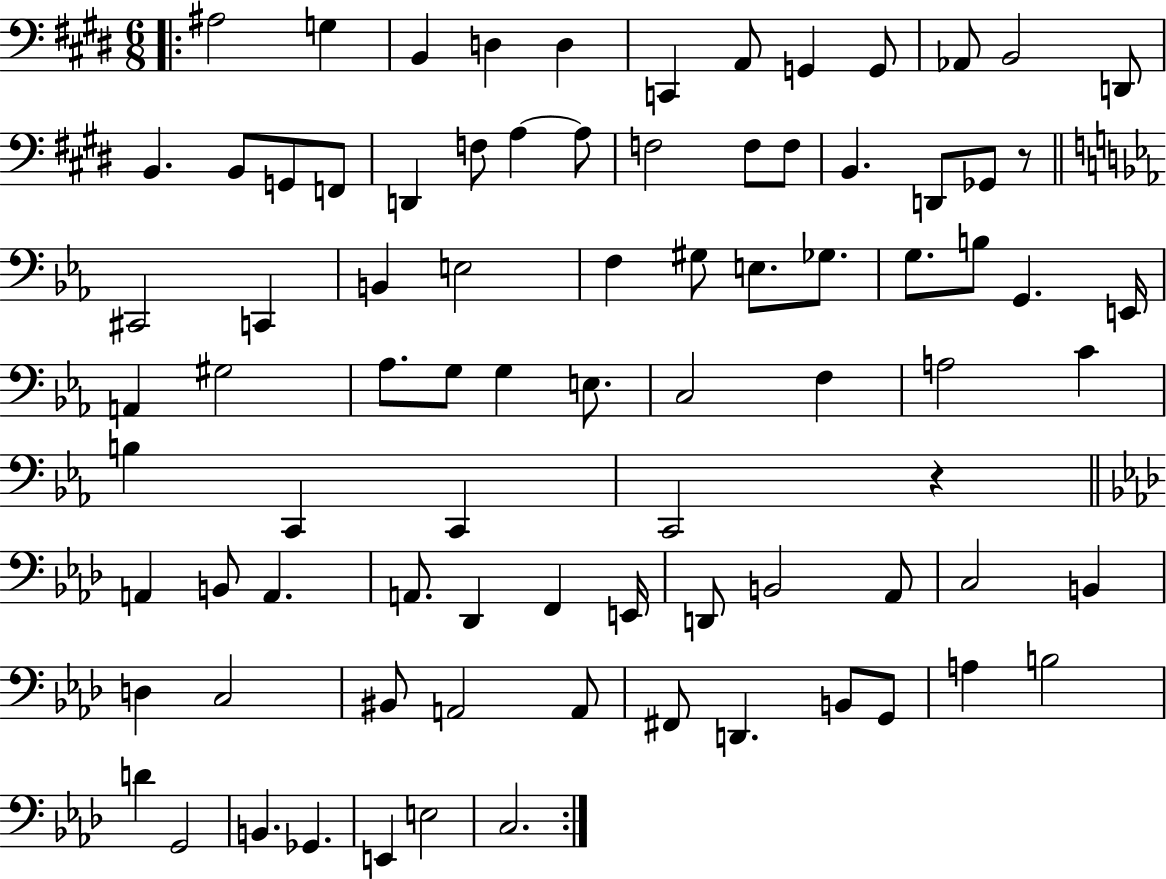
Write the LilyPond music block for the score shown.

{
  \clef bass
  \numericTimeSignature
  \time 6/8
  \key e \major
  \repeat volta 2 { \bar ".|:" ais2 g4 | b,4 d4 d4 | c,4 a,8 g,4 g,8 | aes,8 b,2 d,8 | \break b,4. b,8 g,8 f,8 | d,4 f8 a4~ a8 | f2 f8 f8 | b,4. d,8 ges,8 r8 | \break \bar "||" \break \key c \minor cis,2 c,4 | b,4 e2 | f4 gis8 e8. ges8. | g8. b8 g,4. e,16 | \break a,4 gis2 | aes8. g8 g4 e8. | c2 f4 | a2 c'4 | \break b4 c,4 c,4 | c,2 r4 | \bar "||" \break \key aes \major a,4 b,8 a,4. | a,8. des,4 f,4 e,16 | d,8 b,2 aes,8 | c2 b,4 | \break d4 c2 | bis,8 a,2 a,8 | fis,8 d,4. b,8 g,8 | a4 b2 | \break d'4 g,2 | b,4. ges,4. | e,4 e2 | c2. | \break }
}